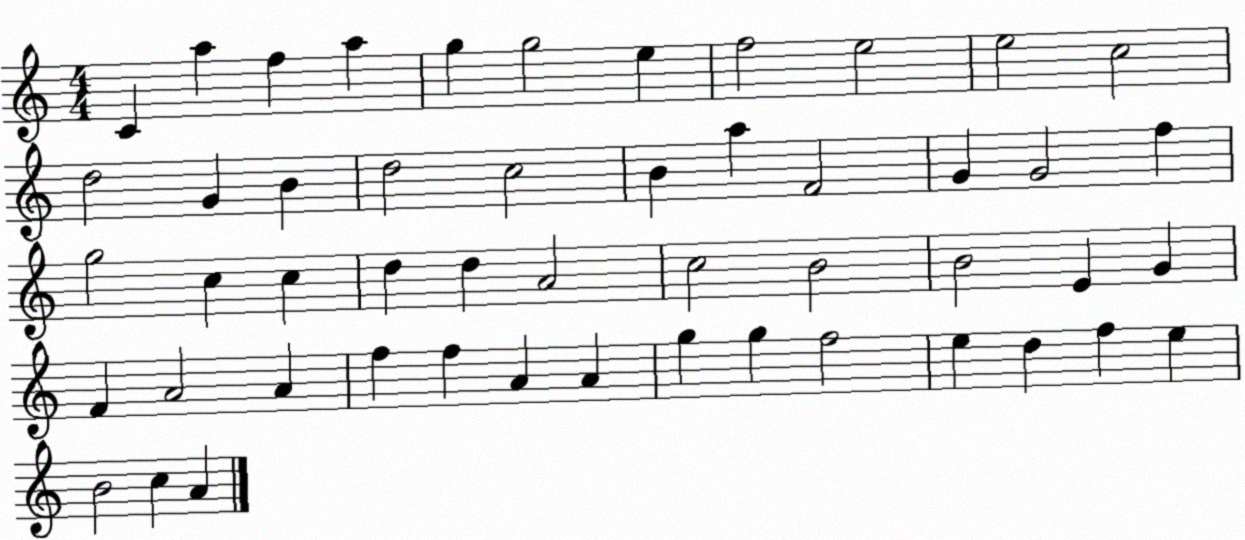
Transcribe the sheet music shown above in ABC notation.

X:1
T:
M:4/4
L:1/8
K:C
C2 a2 f2 a2 | g2 g4 e2 | f4 e4 | e4 c4 |
d4 G2 B2 | d4 c4 | B2 a2 F4 | G2 G4 f2 |
g4 c2 c2 | d2 d2 A4 | c4 B4 | B4 E2 G2 |
F2 A4 A2 | f2 f2 A2 A2 | g2 g2 f4 | e2 d2 f2 e2 |
B4 c2 A2 |]